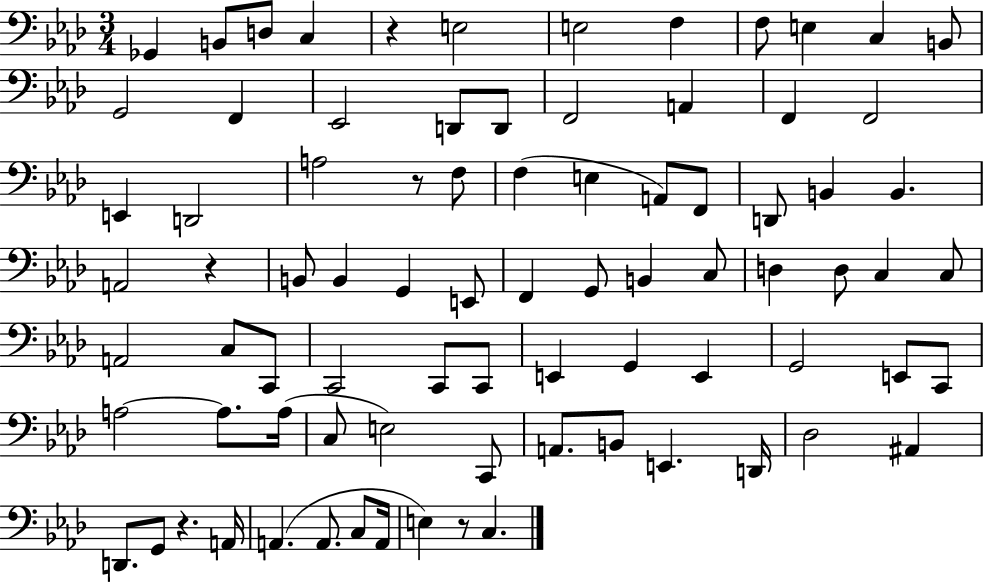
Gb2/q B2/e D3/e C3/q R/q E3/h E3/h F3/q F3/e E3/q C3/q B2/e G2/h F2/q Eb2/h D2/e D2/e F2/h A2/q F2/q F2/h E2/q D2/h A3/h R/e F3/e F3/q E3/q A2/e F2/e D2/e B2/q B2/q. A2/h R/q B2/e B2/q G2/q E2/e F2/q G2/e B2/q C3/e D3/q D3/e C3/q C3/e A2/h C3/e C2/e C2/h C2/e C2/e E2/q G2/q E2/q G2/h E2/e C2/e A3/h A3/e. A3/s C3/e E3/h C2/e A2/e. B2/e E2/q. D2/s Db3/h A#2/q D2/e. G2/e R/q. A2/s A2/q. A2/e. C3/e A2/s E3/q R/e C3/q.